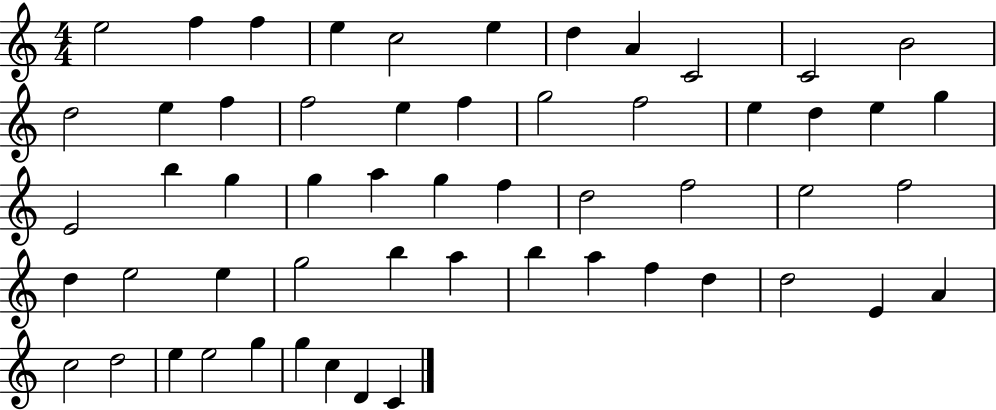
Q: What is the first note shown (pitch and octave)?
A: E5